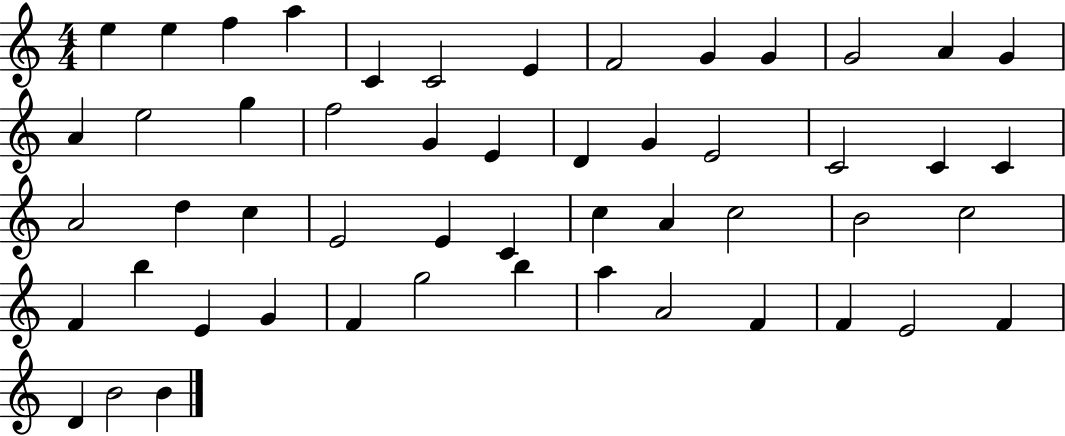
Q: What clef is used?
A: treble